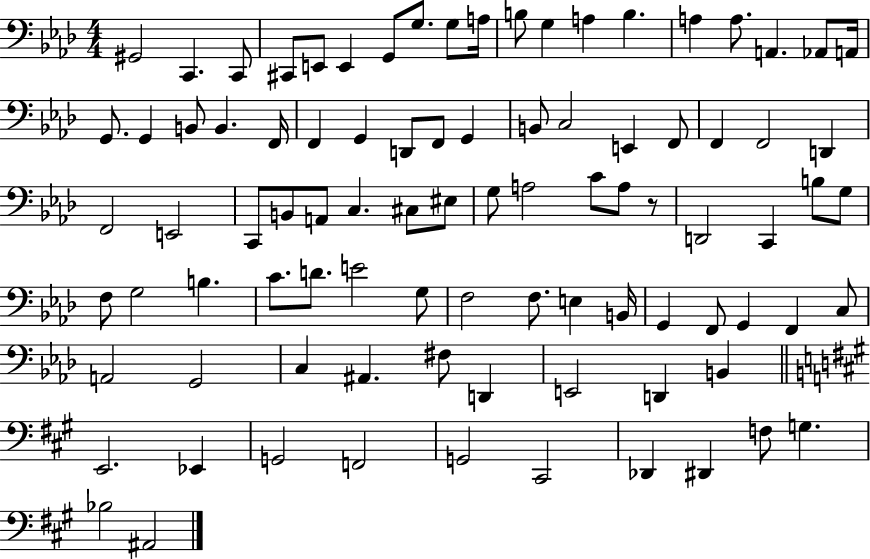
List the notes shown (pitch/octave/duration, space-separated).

G#2/h C2/q. C2/e C#2/e E2/e E2/q G2/e G3/e. G3/e A3/s B3/e G3/q A3/q B3/q. A3/q A3/e. A2/q. Ab2/e A2/s G2/e. G2/q B2/e B2/q. F2/s F2/q G2/q D2/e F2/e G2/q B2/e C3/h E2/q F2/e F2/q F2/h D2/q F2/h E2/h C2/e B2/e A2/e C3/q. C#3/e E#3/e G3/e A3/h C4/e A3/e R/e D2/h C2/q B3/e G3/e F3/e G3/h B3/q. C4/e. D4/e. E4/h G3/e F3/h F3/e. E3/q B2/s G2/q F2/e G2/q F2/q C3/e A2/h G2/h C3/q A#2/q. F#3/e D2/q E2/h D2/q B2/q E2/h. Eb2/q G2/h F2/h G2/h C#2/h Db2/q D#2/q F3/e G3/q. Bb3/h A#2/h